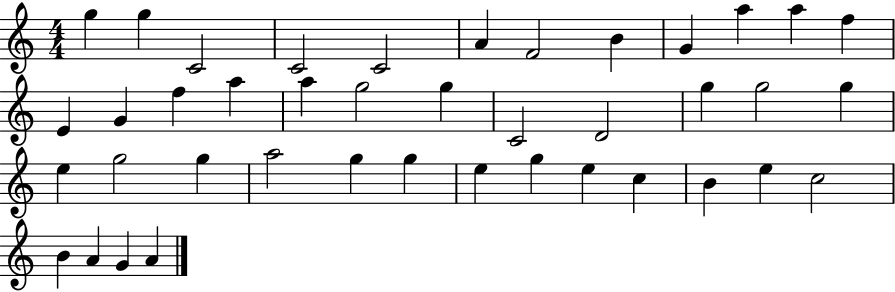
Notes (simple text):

G5/q G5/q C4/h C4/h C4/h A4/q F4/h B4/q G4/q A5/q A5/q F5/q E4/q G4/q F5/q A5/q A5/q G5/h G5/q C4/h D4/h G5/q G5/h G5/q E5/q G5/h G5/q A5/h G5/q G5/q E5/q G5/q E5/q C5/q B4/q E5/q C5/h B4/q A4/q G4/q A4/q